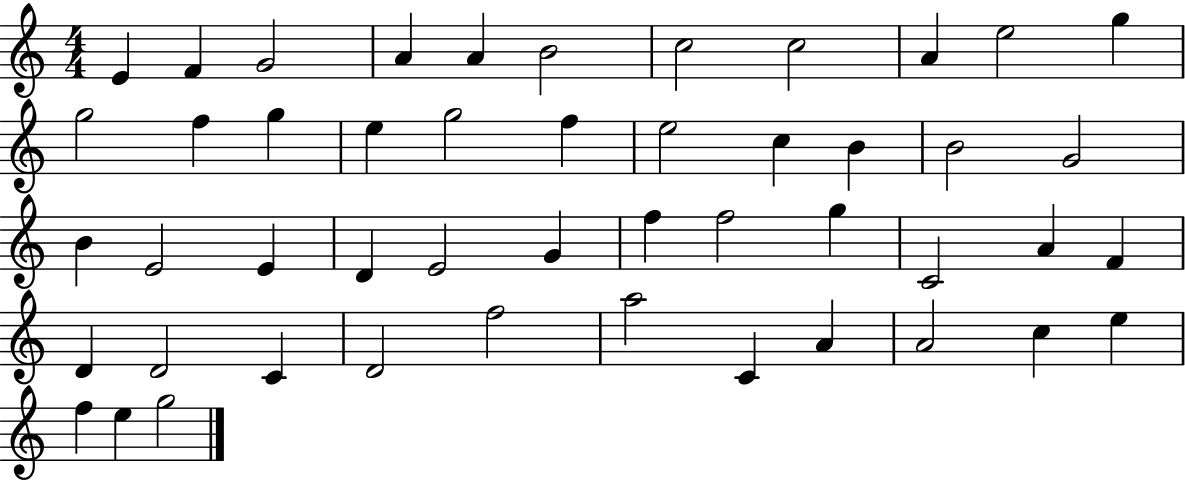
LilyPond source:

{
  \clef treble
  \numericTimeSignature
  \time 4/4
  \key c \major
  e'4 f'4 g'2 | a'4 a'4 b'2 | c''2 c''2 | a'4 e''2 g''4 | \break g''2 f''4 g''4 | e''4 g''2 f''4 | e''2 c''4 b'4 | b'2 g'2 | \break b'4 e'2 e'4 | d'4 e'2 g'4 | f''4 f''2 g''4 | c'2 a'4 f'4 | \break d'4 d'2 c'4 | d'2 f''2 | a''2 c'4 a'4 | a'2 c''4 e''4 | \break f''4 e''4 g''2 | \bar "|."
}